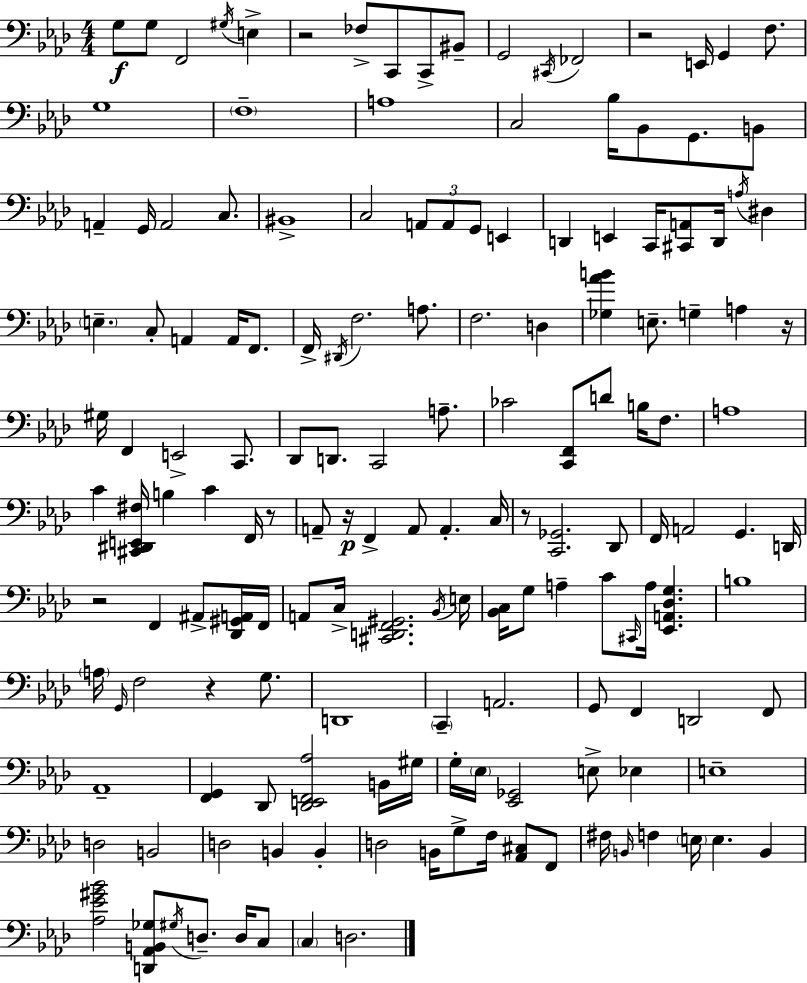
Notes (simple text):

G3/e G3/e F2/h {G#3/s} E3/q R/h Fb3/e C2/e C2/e B#2/e G2/h {C#2/s} Fb2/h R/h E2/s G2/q F3/e. G3/w F3/w A3/w C3/h Bb3/s Bb2/e G2/e. B2/e A2/q G2/s A2/h C3/e. B#2/w C3/h 3(A2/e A2/e G2/e) E2/q D2/q E2/q C2/s [C#2,A2]/e D2/s {A3/s} D#3/q E3/q. C3/e A2/q A2/s F2/e. F2/s {D#2/s} F3/h. A3/e. F3/h. D3/q [Gb3,Ab4,B4]/q E3/e. G3/q A3/q R/s G#3/s F2/q E2/h C2/e. Db2/e D2/e. C2/h A3/e. Cb4/h [C2,F2]/e D4/e B3/s F3/e. A3/w C4/q [C#2,D#2,E2,F#3]/s B3/q C4/q F2/s R/e A2/e R/s F2/q A2/e A2/q. C3/s R/e [C2,Gb2]/h. Db2/e F2/s A2/h G2/q. D2/s R/h F2/q A#2/e [Db2,G#2,A2]/s F2/s A2/e C3/s [C#2,D2,F2,G#2]/h. {Bb2/s} E3/s [Bb2,C3]/s G3/e A3/q C4/e {C#2/s} A3/s [Eb2,A2,Db3,G3]/q. B3/w A3/s {G2/s} F3/h R/q G3/e. D2/w C2/q A2/h. G2/e F2/q D2/h F2/e Ab2/w [F2,G2]/q Db2/e [Db2,E2,F2,Ab3]/h B2/s G#3/s G3/s Eb3/s [Eb2,Gb2]/h E3/e Eb3/q E3/w D3/h B2/h D3/h B2/q B2/q D3/h B2/s G3/e F3/s [Ab2,C#3]/e F2/e F#3/s {B2/s} F3/q E3/s E3/q. B2/q [Ab3,Eb4,G#4,Bb4]/h [D2,Ab2,B2,Gb3]/e {G#3/s} D3/e. D3/s C3/e C3/q D3/h.